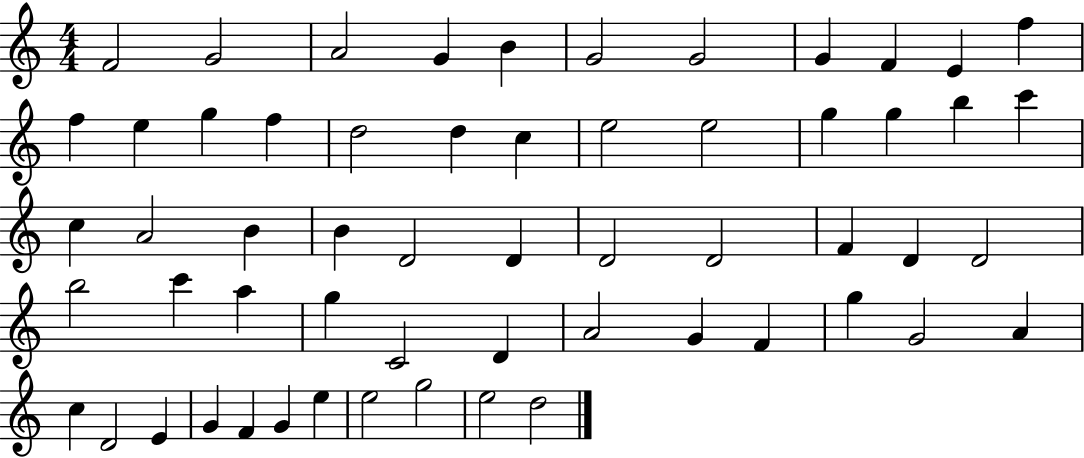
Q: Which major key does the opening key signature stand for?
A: C major